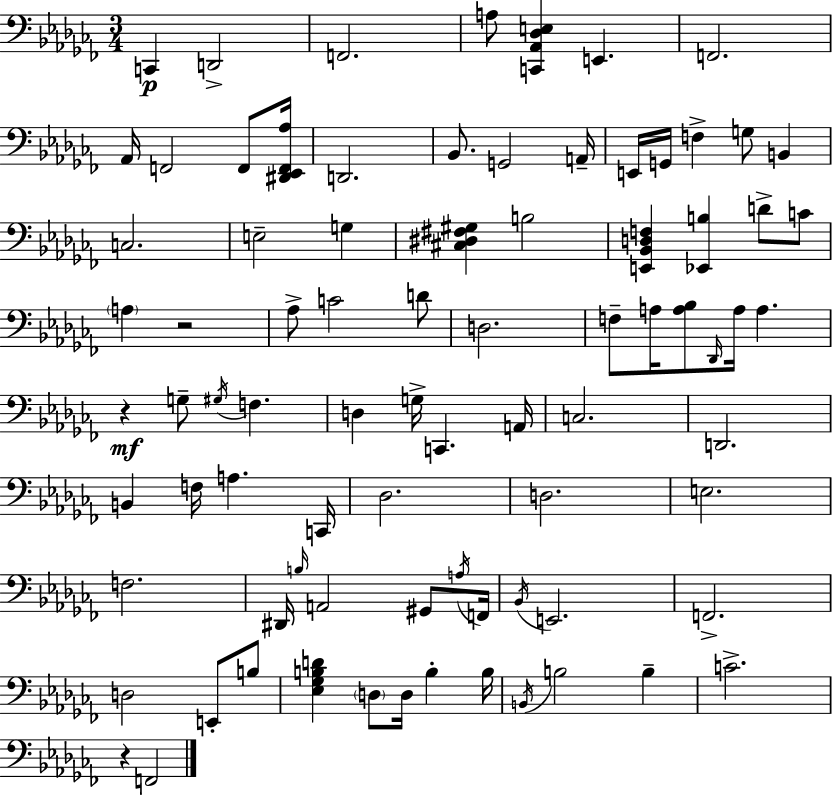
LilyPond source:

{
  \clef bass
  \numericTimeSignature
  \time 3/4
  \key aes \minor
  c,4\p d,2-> | f,2. | a8 <c, aes, des e>4 e,4. | f,2. | \break aes,16 f,2 f,8 <dis, ees, f, aes>16 | d,2. | bes,8. g,2 a,16-- | e,16 g,16 f4-> g8 b,4 | \break c2. | e2-- g4 | <cis dis fis gis>4 b2 | <e, bes, d f>4 <ees, b>4 d'8-> c'8 | \break \parenthesize a4 r2 | aes8-> c'2 d'8 | d2. | f8-- a16 <a bes>8 \grace { des,16 } a16 a4. | \break r4\mf g8-- \acciaccatura { gis16 } f4. | d4 g16-> c,4. a,16 | c2. | d,2. | \break b,4 f16 a4. c,16 | des2. | d2. | e2. | \break f2. | dis,16 \grace { b16 } a,2 gis,8 \acciaccatura { a16 } f,16 | \acciaccatura { bes,16 } e,2. | f,2.-> | \break d2 e,8-. b8 | <ees ges b d'>4 \parenthesize d8 d16 b4-. b16 | \acciaccatura { b,16 } b2 b4-- | c'2.-> | \break r4 f,2 | \bar "|."
}